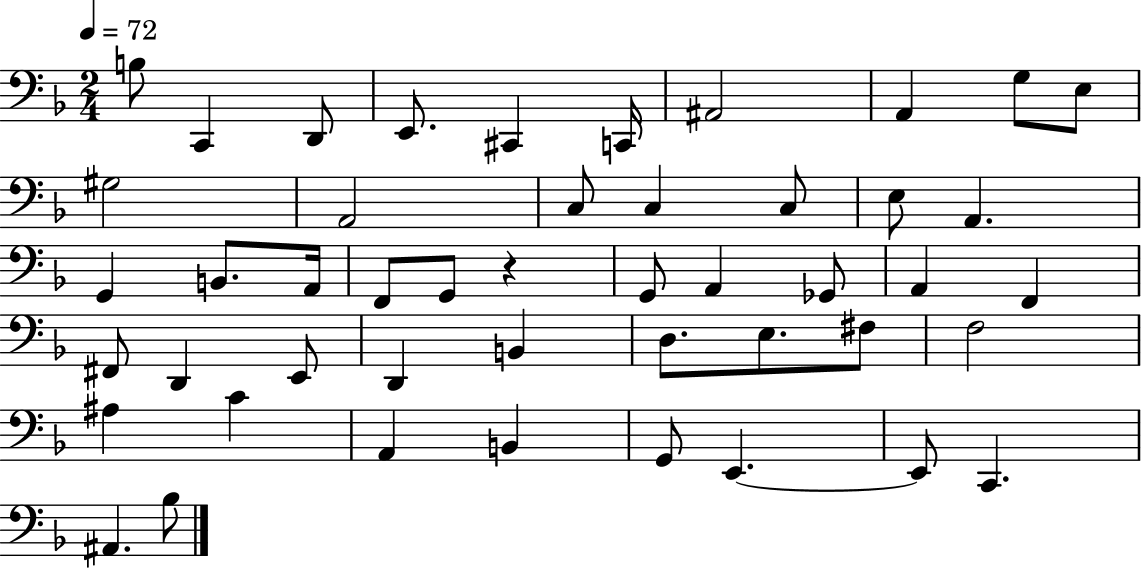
{
  \clef bass
  \numericTimeSignature
  \time 2/4
  \key f \major
  \tempo 4 = 72
  b8 c,4 d,8 | e,8. cis,4 c,16 | ais,2 | a,4 g8 e8 | \break gis2 | a,2 | c8 c4 c8 | e8 a,4. | \break g,4 b,8. a,16 | f,8 g,8 r4 | g,8 a,4 ges,8 | a,4 f,4 | \break fis,8 d,4 e,8 | d,4 b,4 | d8. e8. fis8 | f2 | \break ais4 c'4 | a,4 b,4 | g,8 e,4.~ | e,8 c,4. | \break ais,4. bes8 | \bar "|."
}